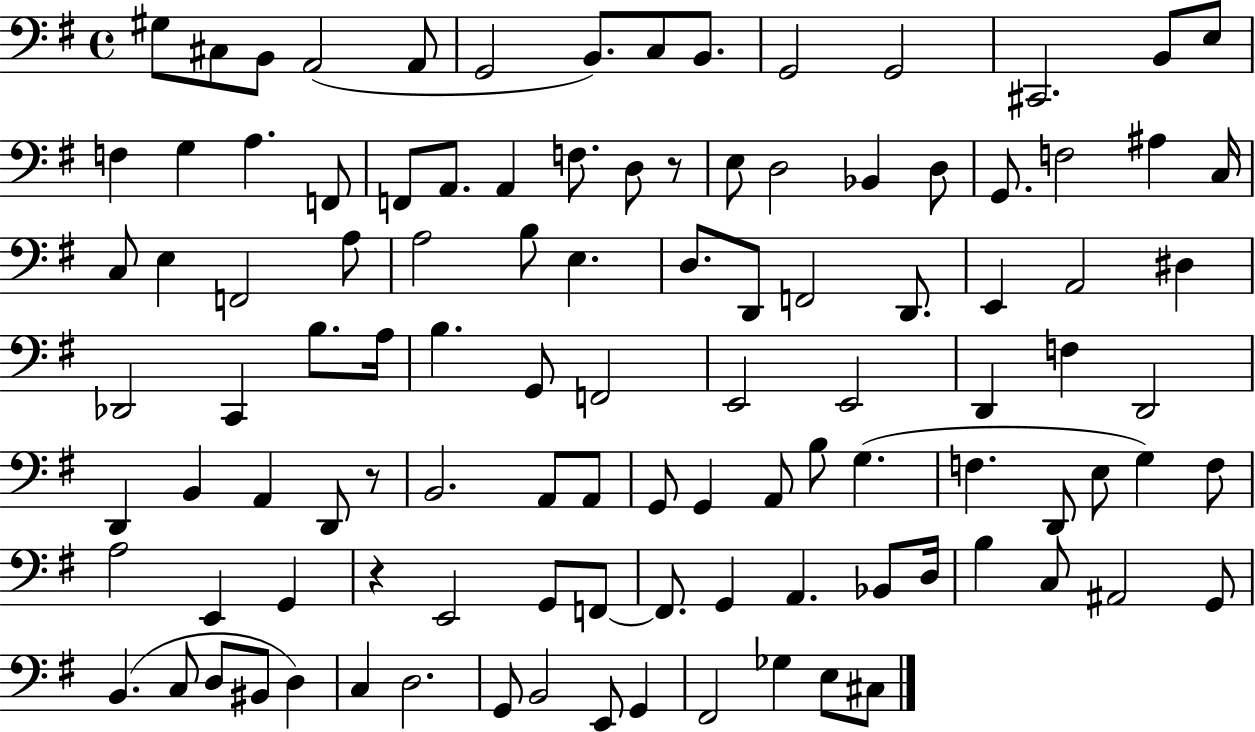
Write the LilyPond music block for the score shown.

{
  \clef bass
  \time 4/4
  \defaultTimeSignature
  \key g \major
  gis8 cis8 b,8 a,2( a,8 | g,2 b,8.) c8 b,8. | g,2 g,2 | cis,2. b,8 e8 | \break f4 g4 a4. f,8 | f,8 a,8. a,4 f8. d8 r8 | e8 d2 bes,4 d8 | g,8. f2 ais4 c16 | \break c8 e4 f,2 a8 | a2 b8 e4. | d8. d,8 f,2 d,8. | e,4 a,2 dis4 | \break des,2 c,4 b8. a16 | b4. g,8 f,2 | e,2 e,2 | d,4 f4 d,2 | \break d,4 b,4 a,4 d,8 r8 | b,2. a,8 a,8 | g,8 g,4 a,8 b8 g4.( | f4. d,8 e8 g4) f8 | \break a2 e,4 g,4 | r4 e,2 g,8 f,8~ | f,8. g,4 a,4. bes,8 d16 | b4 c8 ais,2 g,8 | \break b,4.( c8 d8 bis,8 d4) | c4 d2. | g,8 b,2 e,8 g,4 | fis,2 ges4 e8 cis8 | \break \bar "|."
}